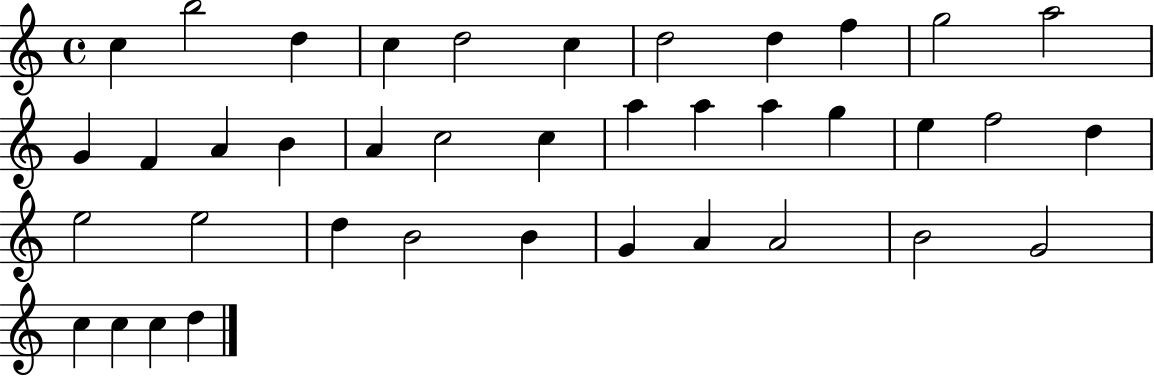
C5/q B5/h D5/q C5/q D5/h C5/q D5/h D5/q F5/q G5/h A5/h G4/q F4/q A4/q B4/q A4/q C5/h C5/q A5/q A5/q A5/q G5/q E5/q F5/h D5/q E5/h E5/h D5/q B4/h B4/q G4/q A4/q A4/h B4/h G4/h C5/q C5/q C5/q D5/q